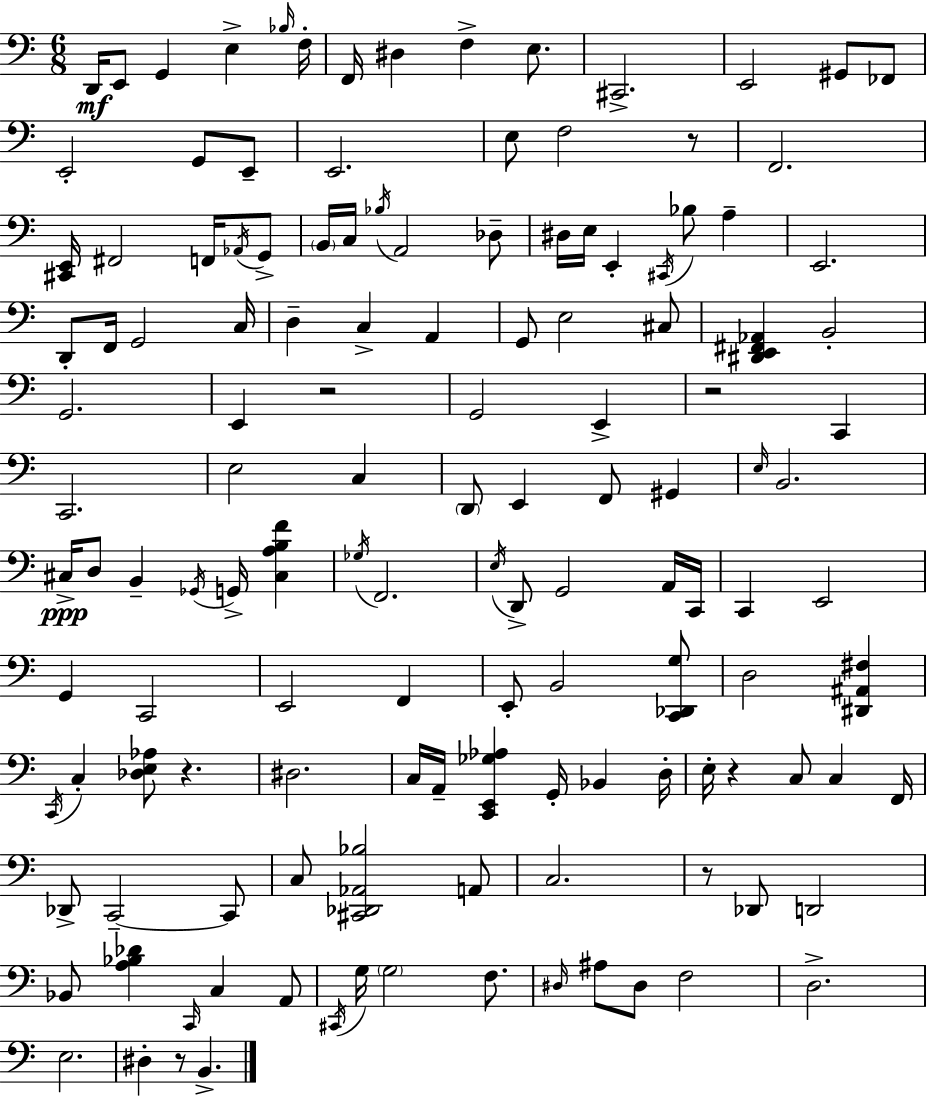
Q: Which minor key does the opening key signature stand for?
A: A minor